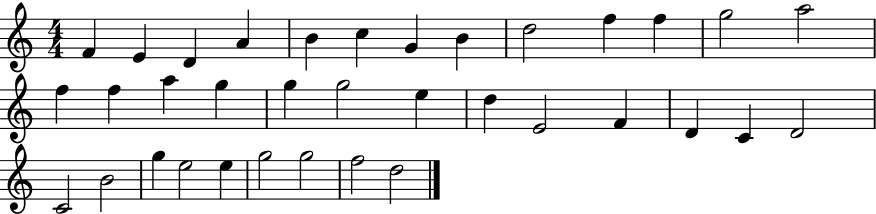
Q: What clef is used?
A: treble